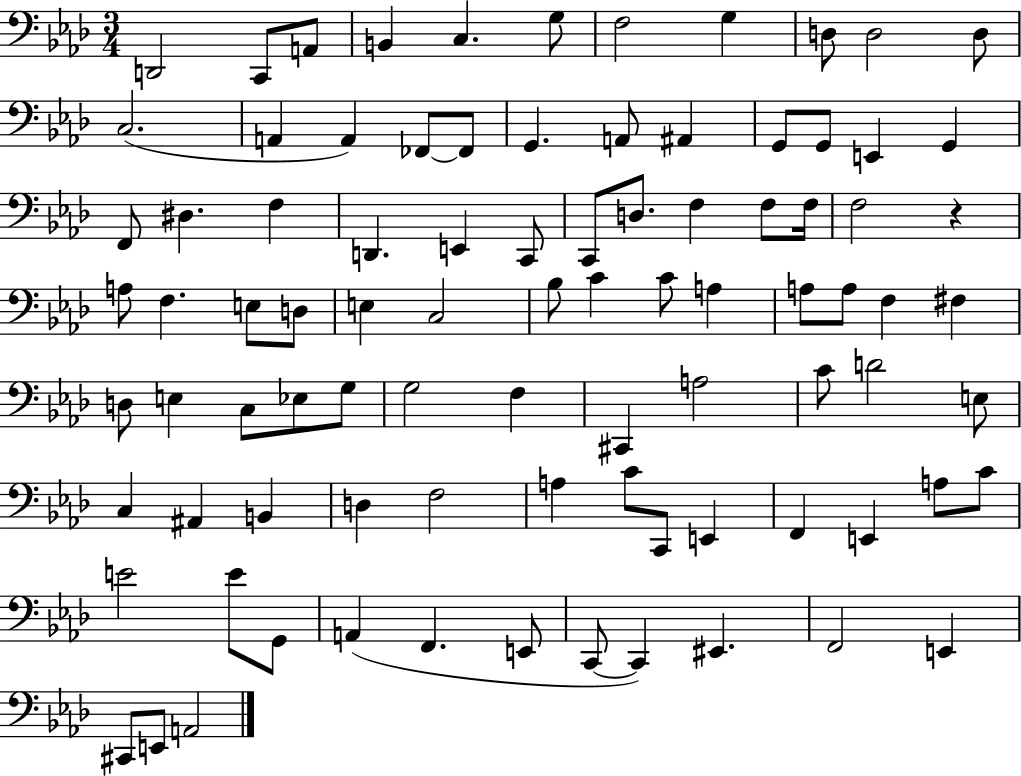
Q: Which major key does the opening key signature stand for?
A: Ab major